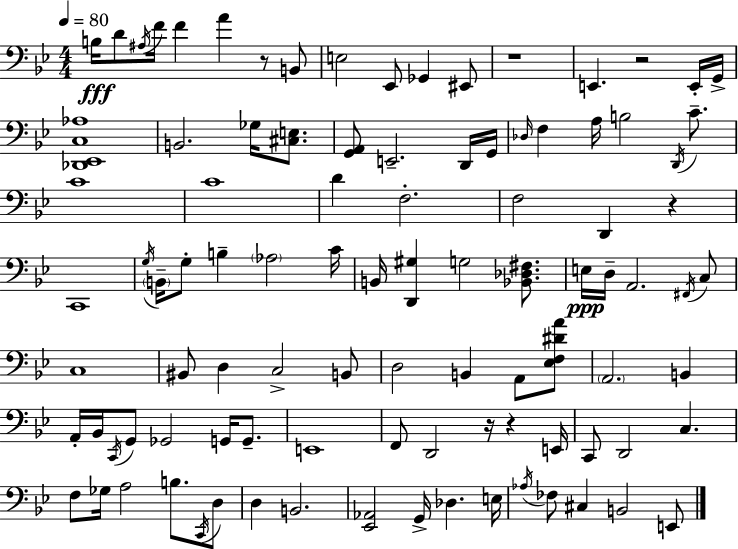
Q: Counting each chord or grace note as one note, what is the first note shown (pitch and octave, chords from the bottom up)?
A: B3